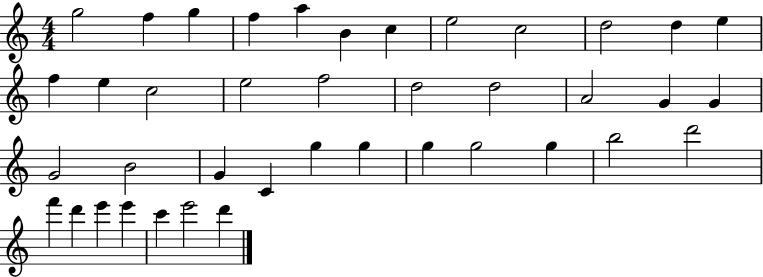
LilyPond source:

{
  \clef treble
  \numericTimeSignature
  \time 4/4
  \key c \major
  g''2 f''4 g''4 | f''4 a''4 b'4 c''4 | e''2 c''2 | d''2 d''4 e''4 | \break f''4 e''4 c''2 | e''2 f''2 | d''2 d''2 | a'2 g'4 g'4 | \break g'2 b'2 | g'4 c'4 g''4 g''4 | g''4 g''2 g''4 | b''2 d'''2 | \break f'''4 d'''4 e'''4 e'''4 | c'''4 e'''2 d'''4 | \bar "|."
}